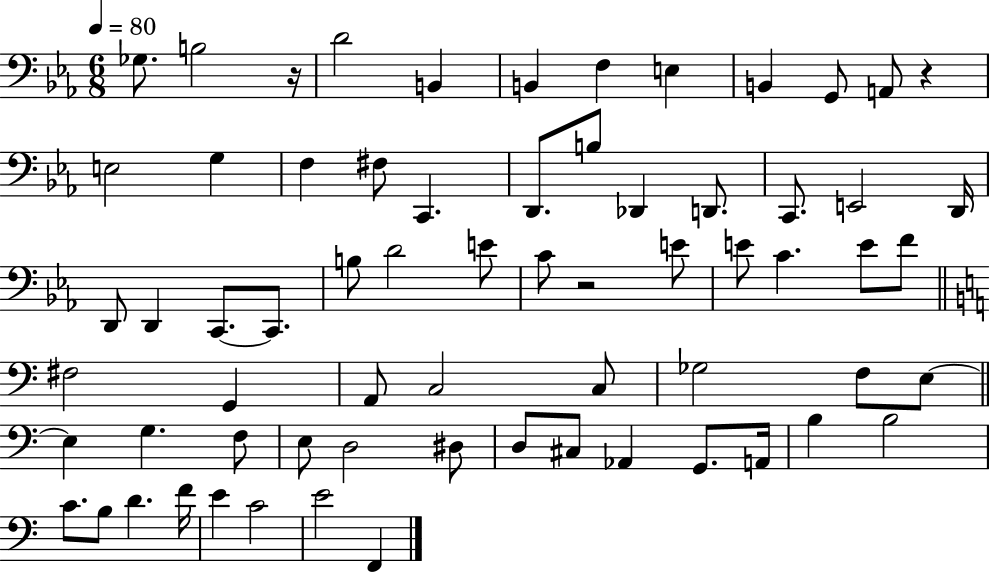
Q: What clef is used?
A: bass